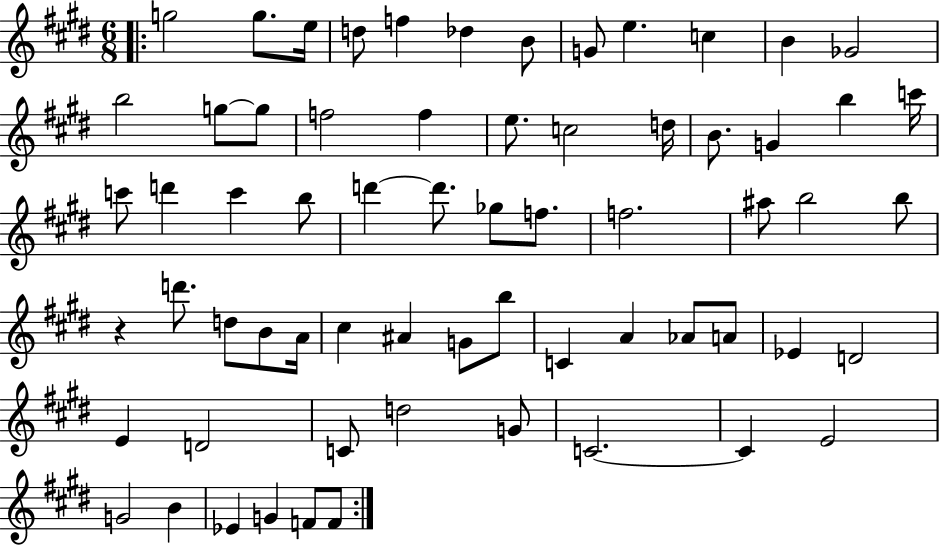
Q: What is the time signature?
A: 6/8